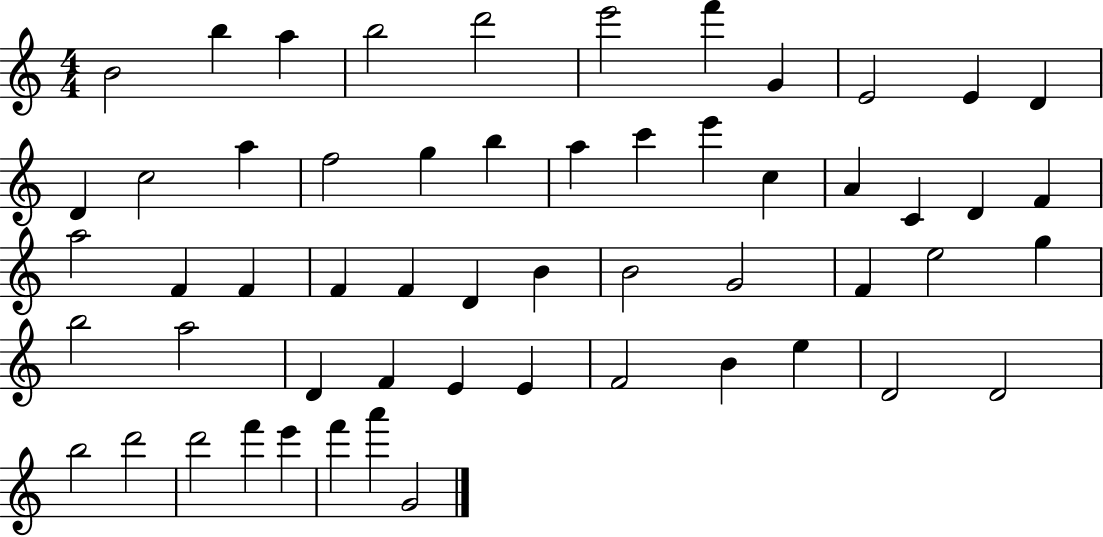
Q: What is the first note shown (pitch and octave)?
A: B4